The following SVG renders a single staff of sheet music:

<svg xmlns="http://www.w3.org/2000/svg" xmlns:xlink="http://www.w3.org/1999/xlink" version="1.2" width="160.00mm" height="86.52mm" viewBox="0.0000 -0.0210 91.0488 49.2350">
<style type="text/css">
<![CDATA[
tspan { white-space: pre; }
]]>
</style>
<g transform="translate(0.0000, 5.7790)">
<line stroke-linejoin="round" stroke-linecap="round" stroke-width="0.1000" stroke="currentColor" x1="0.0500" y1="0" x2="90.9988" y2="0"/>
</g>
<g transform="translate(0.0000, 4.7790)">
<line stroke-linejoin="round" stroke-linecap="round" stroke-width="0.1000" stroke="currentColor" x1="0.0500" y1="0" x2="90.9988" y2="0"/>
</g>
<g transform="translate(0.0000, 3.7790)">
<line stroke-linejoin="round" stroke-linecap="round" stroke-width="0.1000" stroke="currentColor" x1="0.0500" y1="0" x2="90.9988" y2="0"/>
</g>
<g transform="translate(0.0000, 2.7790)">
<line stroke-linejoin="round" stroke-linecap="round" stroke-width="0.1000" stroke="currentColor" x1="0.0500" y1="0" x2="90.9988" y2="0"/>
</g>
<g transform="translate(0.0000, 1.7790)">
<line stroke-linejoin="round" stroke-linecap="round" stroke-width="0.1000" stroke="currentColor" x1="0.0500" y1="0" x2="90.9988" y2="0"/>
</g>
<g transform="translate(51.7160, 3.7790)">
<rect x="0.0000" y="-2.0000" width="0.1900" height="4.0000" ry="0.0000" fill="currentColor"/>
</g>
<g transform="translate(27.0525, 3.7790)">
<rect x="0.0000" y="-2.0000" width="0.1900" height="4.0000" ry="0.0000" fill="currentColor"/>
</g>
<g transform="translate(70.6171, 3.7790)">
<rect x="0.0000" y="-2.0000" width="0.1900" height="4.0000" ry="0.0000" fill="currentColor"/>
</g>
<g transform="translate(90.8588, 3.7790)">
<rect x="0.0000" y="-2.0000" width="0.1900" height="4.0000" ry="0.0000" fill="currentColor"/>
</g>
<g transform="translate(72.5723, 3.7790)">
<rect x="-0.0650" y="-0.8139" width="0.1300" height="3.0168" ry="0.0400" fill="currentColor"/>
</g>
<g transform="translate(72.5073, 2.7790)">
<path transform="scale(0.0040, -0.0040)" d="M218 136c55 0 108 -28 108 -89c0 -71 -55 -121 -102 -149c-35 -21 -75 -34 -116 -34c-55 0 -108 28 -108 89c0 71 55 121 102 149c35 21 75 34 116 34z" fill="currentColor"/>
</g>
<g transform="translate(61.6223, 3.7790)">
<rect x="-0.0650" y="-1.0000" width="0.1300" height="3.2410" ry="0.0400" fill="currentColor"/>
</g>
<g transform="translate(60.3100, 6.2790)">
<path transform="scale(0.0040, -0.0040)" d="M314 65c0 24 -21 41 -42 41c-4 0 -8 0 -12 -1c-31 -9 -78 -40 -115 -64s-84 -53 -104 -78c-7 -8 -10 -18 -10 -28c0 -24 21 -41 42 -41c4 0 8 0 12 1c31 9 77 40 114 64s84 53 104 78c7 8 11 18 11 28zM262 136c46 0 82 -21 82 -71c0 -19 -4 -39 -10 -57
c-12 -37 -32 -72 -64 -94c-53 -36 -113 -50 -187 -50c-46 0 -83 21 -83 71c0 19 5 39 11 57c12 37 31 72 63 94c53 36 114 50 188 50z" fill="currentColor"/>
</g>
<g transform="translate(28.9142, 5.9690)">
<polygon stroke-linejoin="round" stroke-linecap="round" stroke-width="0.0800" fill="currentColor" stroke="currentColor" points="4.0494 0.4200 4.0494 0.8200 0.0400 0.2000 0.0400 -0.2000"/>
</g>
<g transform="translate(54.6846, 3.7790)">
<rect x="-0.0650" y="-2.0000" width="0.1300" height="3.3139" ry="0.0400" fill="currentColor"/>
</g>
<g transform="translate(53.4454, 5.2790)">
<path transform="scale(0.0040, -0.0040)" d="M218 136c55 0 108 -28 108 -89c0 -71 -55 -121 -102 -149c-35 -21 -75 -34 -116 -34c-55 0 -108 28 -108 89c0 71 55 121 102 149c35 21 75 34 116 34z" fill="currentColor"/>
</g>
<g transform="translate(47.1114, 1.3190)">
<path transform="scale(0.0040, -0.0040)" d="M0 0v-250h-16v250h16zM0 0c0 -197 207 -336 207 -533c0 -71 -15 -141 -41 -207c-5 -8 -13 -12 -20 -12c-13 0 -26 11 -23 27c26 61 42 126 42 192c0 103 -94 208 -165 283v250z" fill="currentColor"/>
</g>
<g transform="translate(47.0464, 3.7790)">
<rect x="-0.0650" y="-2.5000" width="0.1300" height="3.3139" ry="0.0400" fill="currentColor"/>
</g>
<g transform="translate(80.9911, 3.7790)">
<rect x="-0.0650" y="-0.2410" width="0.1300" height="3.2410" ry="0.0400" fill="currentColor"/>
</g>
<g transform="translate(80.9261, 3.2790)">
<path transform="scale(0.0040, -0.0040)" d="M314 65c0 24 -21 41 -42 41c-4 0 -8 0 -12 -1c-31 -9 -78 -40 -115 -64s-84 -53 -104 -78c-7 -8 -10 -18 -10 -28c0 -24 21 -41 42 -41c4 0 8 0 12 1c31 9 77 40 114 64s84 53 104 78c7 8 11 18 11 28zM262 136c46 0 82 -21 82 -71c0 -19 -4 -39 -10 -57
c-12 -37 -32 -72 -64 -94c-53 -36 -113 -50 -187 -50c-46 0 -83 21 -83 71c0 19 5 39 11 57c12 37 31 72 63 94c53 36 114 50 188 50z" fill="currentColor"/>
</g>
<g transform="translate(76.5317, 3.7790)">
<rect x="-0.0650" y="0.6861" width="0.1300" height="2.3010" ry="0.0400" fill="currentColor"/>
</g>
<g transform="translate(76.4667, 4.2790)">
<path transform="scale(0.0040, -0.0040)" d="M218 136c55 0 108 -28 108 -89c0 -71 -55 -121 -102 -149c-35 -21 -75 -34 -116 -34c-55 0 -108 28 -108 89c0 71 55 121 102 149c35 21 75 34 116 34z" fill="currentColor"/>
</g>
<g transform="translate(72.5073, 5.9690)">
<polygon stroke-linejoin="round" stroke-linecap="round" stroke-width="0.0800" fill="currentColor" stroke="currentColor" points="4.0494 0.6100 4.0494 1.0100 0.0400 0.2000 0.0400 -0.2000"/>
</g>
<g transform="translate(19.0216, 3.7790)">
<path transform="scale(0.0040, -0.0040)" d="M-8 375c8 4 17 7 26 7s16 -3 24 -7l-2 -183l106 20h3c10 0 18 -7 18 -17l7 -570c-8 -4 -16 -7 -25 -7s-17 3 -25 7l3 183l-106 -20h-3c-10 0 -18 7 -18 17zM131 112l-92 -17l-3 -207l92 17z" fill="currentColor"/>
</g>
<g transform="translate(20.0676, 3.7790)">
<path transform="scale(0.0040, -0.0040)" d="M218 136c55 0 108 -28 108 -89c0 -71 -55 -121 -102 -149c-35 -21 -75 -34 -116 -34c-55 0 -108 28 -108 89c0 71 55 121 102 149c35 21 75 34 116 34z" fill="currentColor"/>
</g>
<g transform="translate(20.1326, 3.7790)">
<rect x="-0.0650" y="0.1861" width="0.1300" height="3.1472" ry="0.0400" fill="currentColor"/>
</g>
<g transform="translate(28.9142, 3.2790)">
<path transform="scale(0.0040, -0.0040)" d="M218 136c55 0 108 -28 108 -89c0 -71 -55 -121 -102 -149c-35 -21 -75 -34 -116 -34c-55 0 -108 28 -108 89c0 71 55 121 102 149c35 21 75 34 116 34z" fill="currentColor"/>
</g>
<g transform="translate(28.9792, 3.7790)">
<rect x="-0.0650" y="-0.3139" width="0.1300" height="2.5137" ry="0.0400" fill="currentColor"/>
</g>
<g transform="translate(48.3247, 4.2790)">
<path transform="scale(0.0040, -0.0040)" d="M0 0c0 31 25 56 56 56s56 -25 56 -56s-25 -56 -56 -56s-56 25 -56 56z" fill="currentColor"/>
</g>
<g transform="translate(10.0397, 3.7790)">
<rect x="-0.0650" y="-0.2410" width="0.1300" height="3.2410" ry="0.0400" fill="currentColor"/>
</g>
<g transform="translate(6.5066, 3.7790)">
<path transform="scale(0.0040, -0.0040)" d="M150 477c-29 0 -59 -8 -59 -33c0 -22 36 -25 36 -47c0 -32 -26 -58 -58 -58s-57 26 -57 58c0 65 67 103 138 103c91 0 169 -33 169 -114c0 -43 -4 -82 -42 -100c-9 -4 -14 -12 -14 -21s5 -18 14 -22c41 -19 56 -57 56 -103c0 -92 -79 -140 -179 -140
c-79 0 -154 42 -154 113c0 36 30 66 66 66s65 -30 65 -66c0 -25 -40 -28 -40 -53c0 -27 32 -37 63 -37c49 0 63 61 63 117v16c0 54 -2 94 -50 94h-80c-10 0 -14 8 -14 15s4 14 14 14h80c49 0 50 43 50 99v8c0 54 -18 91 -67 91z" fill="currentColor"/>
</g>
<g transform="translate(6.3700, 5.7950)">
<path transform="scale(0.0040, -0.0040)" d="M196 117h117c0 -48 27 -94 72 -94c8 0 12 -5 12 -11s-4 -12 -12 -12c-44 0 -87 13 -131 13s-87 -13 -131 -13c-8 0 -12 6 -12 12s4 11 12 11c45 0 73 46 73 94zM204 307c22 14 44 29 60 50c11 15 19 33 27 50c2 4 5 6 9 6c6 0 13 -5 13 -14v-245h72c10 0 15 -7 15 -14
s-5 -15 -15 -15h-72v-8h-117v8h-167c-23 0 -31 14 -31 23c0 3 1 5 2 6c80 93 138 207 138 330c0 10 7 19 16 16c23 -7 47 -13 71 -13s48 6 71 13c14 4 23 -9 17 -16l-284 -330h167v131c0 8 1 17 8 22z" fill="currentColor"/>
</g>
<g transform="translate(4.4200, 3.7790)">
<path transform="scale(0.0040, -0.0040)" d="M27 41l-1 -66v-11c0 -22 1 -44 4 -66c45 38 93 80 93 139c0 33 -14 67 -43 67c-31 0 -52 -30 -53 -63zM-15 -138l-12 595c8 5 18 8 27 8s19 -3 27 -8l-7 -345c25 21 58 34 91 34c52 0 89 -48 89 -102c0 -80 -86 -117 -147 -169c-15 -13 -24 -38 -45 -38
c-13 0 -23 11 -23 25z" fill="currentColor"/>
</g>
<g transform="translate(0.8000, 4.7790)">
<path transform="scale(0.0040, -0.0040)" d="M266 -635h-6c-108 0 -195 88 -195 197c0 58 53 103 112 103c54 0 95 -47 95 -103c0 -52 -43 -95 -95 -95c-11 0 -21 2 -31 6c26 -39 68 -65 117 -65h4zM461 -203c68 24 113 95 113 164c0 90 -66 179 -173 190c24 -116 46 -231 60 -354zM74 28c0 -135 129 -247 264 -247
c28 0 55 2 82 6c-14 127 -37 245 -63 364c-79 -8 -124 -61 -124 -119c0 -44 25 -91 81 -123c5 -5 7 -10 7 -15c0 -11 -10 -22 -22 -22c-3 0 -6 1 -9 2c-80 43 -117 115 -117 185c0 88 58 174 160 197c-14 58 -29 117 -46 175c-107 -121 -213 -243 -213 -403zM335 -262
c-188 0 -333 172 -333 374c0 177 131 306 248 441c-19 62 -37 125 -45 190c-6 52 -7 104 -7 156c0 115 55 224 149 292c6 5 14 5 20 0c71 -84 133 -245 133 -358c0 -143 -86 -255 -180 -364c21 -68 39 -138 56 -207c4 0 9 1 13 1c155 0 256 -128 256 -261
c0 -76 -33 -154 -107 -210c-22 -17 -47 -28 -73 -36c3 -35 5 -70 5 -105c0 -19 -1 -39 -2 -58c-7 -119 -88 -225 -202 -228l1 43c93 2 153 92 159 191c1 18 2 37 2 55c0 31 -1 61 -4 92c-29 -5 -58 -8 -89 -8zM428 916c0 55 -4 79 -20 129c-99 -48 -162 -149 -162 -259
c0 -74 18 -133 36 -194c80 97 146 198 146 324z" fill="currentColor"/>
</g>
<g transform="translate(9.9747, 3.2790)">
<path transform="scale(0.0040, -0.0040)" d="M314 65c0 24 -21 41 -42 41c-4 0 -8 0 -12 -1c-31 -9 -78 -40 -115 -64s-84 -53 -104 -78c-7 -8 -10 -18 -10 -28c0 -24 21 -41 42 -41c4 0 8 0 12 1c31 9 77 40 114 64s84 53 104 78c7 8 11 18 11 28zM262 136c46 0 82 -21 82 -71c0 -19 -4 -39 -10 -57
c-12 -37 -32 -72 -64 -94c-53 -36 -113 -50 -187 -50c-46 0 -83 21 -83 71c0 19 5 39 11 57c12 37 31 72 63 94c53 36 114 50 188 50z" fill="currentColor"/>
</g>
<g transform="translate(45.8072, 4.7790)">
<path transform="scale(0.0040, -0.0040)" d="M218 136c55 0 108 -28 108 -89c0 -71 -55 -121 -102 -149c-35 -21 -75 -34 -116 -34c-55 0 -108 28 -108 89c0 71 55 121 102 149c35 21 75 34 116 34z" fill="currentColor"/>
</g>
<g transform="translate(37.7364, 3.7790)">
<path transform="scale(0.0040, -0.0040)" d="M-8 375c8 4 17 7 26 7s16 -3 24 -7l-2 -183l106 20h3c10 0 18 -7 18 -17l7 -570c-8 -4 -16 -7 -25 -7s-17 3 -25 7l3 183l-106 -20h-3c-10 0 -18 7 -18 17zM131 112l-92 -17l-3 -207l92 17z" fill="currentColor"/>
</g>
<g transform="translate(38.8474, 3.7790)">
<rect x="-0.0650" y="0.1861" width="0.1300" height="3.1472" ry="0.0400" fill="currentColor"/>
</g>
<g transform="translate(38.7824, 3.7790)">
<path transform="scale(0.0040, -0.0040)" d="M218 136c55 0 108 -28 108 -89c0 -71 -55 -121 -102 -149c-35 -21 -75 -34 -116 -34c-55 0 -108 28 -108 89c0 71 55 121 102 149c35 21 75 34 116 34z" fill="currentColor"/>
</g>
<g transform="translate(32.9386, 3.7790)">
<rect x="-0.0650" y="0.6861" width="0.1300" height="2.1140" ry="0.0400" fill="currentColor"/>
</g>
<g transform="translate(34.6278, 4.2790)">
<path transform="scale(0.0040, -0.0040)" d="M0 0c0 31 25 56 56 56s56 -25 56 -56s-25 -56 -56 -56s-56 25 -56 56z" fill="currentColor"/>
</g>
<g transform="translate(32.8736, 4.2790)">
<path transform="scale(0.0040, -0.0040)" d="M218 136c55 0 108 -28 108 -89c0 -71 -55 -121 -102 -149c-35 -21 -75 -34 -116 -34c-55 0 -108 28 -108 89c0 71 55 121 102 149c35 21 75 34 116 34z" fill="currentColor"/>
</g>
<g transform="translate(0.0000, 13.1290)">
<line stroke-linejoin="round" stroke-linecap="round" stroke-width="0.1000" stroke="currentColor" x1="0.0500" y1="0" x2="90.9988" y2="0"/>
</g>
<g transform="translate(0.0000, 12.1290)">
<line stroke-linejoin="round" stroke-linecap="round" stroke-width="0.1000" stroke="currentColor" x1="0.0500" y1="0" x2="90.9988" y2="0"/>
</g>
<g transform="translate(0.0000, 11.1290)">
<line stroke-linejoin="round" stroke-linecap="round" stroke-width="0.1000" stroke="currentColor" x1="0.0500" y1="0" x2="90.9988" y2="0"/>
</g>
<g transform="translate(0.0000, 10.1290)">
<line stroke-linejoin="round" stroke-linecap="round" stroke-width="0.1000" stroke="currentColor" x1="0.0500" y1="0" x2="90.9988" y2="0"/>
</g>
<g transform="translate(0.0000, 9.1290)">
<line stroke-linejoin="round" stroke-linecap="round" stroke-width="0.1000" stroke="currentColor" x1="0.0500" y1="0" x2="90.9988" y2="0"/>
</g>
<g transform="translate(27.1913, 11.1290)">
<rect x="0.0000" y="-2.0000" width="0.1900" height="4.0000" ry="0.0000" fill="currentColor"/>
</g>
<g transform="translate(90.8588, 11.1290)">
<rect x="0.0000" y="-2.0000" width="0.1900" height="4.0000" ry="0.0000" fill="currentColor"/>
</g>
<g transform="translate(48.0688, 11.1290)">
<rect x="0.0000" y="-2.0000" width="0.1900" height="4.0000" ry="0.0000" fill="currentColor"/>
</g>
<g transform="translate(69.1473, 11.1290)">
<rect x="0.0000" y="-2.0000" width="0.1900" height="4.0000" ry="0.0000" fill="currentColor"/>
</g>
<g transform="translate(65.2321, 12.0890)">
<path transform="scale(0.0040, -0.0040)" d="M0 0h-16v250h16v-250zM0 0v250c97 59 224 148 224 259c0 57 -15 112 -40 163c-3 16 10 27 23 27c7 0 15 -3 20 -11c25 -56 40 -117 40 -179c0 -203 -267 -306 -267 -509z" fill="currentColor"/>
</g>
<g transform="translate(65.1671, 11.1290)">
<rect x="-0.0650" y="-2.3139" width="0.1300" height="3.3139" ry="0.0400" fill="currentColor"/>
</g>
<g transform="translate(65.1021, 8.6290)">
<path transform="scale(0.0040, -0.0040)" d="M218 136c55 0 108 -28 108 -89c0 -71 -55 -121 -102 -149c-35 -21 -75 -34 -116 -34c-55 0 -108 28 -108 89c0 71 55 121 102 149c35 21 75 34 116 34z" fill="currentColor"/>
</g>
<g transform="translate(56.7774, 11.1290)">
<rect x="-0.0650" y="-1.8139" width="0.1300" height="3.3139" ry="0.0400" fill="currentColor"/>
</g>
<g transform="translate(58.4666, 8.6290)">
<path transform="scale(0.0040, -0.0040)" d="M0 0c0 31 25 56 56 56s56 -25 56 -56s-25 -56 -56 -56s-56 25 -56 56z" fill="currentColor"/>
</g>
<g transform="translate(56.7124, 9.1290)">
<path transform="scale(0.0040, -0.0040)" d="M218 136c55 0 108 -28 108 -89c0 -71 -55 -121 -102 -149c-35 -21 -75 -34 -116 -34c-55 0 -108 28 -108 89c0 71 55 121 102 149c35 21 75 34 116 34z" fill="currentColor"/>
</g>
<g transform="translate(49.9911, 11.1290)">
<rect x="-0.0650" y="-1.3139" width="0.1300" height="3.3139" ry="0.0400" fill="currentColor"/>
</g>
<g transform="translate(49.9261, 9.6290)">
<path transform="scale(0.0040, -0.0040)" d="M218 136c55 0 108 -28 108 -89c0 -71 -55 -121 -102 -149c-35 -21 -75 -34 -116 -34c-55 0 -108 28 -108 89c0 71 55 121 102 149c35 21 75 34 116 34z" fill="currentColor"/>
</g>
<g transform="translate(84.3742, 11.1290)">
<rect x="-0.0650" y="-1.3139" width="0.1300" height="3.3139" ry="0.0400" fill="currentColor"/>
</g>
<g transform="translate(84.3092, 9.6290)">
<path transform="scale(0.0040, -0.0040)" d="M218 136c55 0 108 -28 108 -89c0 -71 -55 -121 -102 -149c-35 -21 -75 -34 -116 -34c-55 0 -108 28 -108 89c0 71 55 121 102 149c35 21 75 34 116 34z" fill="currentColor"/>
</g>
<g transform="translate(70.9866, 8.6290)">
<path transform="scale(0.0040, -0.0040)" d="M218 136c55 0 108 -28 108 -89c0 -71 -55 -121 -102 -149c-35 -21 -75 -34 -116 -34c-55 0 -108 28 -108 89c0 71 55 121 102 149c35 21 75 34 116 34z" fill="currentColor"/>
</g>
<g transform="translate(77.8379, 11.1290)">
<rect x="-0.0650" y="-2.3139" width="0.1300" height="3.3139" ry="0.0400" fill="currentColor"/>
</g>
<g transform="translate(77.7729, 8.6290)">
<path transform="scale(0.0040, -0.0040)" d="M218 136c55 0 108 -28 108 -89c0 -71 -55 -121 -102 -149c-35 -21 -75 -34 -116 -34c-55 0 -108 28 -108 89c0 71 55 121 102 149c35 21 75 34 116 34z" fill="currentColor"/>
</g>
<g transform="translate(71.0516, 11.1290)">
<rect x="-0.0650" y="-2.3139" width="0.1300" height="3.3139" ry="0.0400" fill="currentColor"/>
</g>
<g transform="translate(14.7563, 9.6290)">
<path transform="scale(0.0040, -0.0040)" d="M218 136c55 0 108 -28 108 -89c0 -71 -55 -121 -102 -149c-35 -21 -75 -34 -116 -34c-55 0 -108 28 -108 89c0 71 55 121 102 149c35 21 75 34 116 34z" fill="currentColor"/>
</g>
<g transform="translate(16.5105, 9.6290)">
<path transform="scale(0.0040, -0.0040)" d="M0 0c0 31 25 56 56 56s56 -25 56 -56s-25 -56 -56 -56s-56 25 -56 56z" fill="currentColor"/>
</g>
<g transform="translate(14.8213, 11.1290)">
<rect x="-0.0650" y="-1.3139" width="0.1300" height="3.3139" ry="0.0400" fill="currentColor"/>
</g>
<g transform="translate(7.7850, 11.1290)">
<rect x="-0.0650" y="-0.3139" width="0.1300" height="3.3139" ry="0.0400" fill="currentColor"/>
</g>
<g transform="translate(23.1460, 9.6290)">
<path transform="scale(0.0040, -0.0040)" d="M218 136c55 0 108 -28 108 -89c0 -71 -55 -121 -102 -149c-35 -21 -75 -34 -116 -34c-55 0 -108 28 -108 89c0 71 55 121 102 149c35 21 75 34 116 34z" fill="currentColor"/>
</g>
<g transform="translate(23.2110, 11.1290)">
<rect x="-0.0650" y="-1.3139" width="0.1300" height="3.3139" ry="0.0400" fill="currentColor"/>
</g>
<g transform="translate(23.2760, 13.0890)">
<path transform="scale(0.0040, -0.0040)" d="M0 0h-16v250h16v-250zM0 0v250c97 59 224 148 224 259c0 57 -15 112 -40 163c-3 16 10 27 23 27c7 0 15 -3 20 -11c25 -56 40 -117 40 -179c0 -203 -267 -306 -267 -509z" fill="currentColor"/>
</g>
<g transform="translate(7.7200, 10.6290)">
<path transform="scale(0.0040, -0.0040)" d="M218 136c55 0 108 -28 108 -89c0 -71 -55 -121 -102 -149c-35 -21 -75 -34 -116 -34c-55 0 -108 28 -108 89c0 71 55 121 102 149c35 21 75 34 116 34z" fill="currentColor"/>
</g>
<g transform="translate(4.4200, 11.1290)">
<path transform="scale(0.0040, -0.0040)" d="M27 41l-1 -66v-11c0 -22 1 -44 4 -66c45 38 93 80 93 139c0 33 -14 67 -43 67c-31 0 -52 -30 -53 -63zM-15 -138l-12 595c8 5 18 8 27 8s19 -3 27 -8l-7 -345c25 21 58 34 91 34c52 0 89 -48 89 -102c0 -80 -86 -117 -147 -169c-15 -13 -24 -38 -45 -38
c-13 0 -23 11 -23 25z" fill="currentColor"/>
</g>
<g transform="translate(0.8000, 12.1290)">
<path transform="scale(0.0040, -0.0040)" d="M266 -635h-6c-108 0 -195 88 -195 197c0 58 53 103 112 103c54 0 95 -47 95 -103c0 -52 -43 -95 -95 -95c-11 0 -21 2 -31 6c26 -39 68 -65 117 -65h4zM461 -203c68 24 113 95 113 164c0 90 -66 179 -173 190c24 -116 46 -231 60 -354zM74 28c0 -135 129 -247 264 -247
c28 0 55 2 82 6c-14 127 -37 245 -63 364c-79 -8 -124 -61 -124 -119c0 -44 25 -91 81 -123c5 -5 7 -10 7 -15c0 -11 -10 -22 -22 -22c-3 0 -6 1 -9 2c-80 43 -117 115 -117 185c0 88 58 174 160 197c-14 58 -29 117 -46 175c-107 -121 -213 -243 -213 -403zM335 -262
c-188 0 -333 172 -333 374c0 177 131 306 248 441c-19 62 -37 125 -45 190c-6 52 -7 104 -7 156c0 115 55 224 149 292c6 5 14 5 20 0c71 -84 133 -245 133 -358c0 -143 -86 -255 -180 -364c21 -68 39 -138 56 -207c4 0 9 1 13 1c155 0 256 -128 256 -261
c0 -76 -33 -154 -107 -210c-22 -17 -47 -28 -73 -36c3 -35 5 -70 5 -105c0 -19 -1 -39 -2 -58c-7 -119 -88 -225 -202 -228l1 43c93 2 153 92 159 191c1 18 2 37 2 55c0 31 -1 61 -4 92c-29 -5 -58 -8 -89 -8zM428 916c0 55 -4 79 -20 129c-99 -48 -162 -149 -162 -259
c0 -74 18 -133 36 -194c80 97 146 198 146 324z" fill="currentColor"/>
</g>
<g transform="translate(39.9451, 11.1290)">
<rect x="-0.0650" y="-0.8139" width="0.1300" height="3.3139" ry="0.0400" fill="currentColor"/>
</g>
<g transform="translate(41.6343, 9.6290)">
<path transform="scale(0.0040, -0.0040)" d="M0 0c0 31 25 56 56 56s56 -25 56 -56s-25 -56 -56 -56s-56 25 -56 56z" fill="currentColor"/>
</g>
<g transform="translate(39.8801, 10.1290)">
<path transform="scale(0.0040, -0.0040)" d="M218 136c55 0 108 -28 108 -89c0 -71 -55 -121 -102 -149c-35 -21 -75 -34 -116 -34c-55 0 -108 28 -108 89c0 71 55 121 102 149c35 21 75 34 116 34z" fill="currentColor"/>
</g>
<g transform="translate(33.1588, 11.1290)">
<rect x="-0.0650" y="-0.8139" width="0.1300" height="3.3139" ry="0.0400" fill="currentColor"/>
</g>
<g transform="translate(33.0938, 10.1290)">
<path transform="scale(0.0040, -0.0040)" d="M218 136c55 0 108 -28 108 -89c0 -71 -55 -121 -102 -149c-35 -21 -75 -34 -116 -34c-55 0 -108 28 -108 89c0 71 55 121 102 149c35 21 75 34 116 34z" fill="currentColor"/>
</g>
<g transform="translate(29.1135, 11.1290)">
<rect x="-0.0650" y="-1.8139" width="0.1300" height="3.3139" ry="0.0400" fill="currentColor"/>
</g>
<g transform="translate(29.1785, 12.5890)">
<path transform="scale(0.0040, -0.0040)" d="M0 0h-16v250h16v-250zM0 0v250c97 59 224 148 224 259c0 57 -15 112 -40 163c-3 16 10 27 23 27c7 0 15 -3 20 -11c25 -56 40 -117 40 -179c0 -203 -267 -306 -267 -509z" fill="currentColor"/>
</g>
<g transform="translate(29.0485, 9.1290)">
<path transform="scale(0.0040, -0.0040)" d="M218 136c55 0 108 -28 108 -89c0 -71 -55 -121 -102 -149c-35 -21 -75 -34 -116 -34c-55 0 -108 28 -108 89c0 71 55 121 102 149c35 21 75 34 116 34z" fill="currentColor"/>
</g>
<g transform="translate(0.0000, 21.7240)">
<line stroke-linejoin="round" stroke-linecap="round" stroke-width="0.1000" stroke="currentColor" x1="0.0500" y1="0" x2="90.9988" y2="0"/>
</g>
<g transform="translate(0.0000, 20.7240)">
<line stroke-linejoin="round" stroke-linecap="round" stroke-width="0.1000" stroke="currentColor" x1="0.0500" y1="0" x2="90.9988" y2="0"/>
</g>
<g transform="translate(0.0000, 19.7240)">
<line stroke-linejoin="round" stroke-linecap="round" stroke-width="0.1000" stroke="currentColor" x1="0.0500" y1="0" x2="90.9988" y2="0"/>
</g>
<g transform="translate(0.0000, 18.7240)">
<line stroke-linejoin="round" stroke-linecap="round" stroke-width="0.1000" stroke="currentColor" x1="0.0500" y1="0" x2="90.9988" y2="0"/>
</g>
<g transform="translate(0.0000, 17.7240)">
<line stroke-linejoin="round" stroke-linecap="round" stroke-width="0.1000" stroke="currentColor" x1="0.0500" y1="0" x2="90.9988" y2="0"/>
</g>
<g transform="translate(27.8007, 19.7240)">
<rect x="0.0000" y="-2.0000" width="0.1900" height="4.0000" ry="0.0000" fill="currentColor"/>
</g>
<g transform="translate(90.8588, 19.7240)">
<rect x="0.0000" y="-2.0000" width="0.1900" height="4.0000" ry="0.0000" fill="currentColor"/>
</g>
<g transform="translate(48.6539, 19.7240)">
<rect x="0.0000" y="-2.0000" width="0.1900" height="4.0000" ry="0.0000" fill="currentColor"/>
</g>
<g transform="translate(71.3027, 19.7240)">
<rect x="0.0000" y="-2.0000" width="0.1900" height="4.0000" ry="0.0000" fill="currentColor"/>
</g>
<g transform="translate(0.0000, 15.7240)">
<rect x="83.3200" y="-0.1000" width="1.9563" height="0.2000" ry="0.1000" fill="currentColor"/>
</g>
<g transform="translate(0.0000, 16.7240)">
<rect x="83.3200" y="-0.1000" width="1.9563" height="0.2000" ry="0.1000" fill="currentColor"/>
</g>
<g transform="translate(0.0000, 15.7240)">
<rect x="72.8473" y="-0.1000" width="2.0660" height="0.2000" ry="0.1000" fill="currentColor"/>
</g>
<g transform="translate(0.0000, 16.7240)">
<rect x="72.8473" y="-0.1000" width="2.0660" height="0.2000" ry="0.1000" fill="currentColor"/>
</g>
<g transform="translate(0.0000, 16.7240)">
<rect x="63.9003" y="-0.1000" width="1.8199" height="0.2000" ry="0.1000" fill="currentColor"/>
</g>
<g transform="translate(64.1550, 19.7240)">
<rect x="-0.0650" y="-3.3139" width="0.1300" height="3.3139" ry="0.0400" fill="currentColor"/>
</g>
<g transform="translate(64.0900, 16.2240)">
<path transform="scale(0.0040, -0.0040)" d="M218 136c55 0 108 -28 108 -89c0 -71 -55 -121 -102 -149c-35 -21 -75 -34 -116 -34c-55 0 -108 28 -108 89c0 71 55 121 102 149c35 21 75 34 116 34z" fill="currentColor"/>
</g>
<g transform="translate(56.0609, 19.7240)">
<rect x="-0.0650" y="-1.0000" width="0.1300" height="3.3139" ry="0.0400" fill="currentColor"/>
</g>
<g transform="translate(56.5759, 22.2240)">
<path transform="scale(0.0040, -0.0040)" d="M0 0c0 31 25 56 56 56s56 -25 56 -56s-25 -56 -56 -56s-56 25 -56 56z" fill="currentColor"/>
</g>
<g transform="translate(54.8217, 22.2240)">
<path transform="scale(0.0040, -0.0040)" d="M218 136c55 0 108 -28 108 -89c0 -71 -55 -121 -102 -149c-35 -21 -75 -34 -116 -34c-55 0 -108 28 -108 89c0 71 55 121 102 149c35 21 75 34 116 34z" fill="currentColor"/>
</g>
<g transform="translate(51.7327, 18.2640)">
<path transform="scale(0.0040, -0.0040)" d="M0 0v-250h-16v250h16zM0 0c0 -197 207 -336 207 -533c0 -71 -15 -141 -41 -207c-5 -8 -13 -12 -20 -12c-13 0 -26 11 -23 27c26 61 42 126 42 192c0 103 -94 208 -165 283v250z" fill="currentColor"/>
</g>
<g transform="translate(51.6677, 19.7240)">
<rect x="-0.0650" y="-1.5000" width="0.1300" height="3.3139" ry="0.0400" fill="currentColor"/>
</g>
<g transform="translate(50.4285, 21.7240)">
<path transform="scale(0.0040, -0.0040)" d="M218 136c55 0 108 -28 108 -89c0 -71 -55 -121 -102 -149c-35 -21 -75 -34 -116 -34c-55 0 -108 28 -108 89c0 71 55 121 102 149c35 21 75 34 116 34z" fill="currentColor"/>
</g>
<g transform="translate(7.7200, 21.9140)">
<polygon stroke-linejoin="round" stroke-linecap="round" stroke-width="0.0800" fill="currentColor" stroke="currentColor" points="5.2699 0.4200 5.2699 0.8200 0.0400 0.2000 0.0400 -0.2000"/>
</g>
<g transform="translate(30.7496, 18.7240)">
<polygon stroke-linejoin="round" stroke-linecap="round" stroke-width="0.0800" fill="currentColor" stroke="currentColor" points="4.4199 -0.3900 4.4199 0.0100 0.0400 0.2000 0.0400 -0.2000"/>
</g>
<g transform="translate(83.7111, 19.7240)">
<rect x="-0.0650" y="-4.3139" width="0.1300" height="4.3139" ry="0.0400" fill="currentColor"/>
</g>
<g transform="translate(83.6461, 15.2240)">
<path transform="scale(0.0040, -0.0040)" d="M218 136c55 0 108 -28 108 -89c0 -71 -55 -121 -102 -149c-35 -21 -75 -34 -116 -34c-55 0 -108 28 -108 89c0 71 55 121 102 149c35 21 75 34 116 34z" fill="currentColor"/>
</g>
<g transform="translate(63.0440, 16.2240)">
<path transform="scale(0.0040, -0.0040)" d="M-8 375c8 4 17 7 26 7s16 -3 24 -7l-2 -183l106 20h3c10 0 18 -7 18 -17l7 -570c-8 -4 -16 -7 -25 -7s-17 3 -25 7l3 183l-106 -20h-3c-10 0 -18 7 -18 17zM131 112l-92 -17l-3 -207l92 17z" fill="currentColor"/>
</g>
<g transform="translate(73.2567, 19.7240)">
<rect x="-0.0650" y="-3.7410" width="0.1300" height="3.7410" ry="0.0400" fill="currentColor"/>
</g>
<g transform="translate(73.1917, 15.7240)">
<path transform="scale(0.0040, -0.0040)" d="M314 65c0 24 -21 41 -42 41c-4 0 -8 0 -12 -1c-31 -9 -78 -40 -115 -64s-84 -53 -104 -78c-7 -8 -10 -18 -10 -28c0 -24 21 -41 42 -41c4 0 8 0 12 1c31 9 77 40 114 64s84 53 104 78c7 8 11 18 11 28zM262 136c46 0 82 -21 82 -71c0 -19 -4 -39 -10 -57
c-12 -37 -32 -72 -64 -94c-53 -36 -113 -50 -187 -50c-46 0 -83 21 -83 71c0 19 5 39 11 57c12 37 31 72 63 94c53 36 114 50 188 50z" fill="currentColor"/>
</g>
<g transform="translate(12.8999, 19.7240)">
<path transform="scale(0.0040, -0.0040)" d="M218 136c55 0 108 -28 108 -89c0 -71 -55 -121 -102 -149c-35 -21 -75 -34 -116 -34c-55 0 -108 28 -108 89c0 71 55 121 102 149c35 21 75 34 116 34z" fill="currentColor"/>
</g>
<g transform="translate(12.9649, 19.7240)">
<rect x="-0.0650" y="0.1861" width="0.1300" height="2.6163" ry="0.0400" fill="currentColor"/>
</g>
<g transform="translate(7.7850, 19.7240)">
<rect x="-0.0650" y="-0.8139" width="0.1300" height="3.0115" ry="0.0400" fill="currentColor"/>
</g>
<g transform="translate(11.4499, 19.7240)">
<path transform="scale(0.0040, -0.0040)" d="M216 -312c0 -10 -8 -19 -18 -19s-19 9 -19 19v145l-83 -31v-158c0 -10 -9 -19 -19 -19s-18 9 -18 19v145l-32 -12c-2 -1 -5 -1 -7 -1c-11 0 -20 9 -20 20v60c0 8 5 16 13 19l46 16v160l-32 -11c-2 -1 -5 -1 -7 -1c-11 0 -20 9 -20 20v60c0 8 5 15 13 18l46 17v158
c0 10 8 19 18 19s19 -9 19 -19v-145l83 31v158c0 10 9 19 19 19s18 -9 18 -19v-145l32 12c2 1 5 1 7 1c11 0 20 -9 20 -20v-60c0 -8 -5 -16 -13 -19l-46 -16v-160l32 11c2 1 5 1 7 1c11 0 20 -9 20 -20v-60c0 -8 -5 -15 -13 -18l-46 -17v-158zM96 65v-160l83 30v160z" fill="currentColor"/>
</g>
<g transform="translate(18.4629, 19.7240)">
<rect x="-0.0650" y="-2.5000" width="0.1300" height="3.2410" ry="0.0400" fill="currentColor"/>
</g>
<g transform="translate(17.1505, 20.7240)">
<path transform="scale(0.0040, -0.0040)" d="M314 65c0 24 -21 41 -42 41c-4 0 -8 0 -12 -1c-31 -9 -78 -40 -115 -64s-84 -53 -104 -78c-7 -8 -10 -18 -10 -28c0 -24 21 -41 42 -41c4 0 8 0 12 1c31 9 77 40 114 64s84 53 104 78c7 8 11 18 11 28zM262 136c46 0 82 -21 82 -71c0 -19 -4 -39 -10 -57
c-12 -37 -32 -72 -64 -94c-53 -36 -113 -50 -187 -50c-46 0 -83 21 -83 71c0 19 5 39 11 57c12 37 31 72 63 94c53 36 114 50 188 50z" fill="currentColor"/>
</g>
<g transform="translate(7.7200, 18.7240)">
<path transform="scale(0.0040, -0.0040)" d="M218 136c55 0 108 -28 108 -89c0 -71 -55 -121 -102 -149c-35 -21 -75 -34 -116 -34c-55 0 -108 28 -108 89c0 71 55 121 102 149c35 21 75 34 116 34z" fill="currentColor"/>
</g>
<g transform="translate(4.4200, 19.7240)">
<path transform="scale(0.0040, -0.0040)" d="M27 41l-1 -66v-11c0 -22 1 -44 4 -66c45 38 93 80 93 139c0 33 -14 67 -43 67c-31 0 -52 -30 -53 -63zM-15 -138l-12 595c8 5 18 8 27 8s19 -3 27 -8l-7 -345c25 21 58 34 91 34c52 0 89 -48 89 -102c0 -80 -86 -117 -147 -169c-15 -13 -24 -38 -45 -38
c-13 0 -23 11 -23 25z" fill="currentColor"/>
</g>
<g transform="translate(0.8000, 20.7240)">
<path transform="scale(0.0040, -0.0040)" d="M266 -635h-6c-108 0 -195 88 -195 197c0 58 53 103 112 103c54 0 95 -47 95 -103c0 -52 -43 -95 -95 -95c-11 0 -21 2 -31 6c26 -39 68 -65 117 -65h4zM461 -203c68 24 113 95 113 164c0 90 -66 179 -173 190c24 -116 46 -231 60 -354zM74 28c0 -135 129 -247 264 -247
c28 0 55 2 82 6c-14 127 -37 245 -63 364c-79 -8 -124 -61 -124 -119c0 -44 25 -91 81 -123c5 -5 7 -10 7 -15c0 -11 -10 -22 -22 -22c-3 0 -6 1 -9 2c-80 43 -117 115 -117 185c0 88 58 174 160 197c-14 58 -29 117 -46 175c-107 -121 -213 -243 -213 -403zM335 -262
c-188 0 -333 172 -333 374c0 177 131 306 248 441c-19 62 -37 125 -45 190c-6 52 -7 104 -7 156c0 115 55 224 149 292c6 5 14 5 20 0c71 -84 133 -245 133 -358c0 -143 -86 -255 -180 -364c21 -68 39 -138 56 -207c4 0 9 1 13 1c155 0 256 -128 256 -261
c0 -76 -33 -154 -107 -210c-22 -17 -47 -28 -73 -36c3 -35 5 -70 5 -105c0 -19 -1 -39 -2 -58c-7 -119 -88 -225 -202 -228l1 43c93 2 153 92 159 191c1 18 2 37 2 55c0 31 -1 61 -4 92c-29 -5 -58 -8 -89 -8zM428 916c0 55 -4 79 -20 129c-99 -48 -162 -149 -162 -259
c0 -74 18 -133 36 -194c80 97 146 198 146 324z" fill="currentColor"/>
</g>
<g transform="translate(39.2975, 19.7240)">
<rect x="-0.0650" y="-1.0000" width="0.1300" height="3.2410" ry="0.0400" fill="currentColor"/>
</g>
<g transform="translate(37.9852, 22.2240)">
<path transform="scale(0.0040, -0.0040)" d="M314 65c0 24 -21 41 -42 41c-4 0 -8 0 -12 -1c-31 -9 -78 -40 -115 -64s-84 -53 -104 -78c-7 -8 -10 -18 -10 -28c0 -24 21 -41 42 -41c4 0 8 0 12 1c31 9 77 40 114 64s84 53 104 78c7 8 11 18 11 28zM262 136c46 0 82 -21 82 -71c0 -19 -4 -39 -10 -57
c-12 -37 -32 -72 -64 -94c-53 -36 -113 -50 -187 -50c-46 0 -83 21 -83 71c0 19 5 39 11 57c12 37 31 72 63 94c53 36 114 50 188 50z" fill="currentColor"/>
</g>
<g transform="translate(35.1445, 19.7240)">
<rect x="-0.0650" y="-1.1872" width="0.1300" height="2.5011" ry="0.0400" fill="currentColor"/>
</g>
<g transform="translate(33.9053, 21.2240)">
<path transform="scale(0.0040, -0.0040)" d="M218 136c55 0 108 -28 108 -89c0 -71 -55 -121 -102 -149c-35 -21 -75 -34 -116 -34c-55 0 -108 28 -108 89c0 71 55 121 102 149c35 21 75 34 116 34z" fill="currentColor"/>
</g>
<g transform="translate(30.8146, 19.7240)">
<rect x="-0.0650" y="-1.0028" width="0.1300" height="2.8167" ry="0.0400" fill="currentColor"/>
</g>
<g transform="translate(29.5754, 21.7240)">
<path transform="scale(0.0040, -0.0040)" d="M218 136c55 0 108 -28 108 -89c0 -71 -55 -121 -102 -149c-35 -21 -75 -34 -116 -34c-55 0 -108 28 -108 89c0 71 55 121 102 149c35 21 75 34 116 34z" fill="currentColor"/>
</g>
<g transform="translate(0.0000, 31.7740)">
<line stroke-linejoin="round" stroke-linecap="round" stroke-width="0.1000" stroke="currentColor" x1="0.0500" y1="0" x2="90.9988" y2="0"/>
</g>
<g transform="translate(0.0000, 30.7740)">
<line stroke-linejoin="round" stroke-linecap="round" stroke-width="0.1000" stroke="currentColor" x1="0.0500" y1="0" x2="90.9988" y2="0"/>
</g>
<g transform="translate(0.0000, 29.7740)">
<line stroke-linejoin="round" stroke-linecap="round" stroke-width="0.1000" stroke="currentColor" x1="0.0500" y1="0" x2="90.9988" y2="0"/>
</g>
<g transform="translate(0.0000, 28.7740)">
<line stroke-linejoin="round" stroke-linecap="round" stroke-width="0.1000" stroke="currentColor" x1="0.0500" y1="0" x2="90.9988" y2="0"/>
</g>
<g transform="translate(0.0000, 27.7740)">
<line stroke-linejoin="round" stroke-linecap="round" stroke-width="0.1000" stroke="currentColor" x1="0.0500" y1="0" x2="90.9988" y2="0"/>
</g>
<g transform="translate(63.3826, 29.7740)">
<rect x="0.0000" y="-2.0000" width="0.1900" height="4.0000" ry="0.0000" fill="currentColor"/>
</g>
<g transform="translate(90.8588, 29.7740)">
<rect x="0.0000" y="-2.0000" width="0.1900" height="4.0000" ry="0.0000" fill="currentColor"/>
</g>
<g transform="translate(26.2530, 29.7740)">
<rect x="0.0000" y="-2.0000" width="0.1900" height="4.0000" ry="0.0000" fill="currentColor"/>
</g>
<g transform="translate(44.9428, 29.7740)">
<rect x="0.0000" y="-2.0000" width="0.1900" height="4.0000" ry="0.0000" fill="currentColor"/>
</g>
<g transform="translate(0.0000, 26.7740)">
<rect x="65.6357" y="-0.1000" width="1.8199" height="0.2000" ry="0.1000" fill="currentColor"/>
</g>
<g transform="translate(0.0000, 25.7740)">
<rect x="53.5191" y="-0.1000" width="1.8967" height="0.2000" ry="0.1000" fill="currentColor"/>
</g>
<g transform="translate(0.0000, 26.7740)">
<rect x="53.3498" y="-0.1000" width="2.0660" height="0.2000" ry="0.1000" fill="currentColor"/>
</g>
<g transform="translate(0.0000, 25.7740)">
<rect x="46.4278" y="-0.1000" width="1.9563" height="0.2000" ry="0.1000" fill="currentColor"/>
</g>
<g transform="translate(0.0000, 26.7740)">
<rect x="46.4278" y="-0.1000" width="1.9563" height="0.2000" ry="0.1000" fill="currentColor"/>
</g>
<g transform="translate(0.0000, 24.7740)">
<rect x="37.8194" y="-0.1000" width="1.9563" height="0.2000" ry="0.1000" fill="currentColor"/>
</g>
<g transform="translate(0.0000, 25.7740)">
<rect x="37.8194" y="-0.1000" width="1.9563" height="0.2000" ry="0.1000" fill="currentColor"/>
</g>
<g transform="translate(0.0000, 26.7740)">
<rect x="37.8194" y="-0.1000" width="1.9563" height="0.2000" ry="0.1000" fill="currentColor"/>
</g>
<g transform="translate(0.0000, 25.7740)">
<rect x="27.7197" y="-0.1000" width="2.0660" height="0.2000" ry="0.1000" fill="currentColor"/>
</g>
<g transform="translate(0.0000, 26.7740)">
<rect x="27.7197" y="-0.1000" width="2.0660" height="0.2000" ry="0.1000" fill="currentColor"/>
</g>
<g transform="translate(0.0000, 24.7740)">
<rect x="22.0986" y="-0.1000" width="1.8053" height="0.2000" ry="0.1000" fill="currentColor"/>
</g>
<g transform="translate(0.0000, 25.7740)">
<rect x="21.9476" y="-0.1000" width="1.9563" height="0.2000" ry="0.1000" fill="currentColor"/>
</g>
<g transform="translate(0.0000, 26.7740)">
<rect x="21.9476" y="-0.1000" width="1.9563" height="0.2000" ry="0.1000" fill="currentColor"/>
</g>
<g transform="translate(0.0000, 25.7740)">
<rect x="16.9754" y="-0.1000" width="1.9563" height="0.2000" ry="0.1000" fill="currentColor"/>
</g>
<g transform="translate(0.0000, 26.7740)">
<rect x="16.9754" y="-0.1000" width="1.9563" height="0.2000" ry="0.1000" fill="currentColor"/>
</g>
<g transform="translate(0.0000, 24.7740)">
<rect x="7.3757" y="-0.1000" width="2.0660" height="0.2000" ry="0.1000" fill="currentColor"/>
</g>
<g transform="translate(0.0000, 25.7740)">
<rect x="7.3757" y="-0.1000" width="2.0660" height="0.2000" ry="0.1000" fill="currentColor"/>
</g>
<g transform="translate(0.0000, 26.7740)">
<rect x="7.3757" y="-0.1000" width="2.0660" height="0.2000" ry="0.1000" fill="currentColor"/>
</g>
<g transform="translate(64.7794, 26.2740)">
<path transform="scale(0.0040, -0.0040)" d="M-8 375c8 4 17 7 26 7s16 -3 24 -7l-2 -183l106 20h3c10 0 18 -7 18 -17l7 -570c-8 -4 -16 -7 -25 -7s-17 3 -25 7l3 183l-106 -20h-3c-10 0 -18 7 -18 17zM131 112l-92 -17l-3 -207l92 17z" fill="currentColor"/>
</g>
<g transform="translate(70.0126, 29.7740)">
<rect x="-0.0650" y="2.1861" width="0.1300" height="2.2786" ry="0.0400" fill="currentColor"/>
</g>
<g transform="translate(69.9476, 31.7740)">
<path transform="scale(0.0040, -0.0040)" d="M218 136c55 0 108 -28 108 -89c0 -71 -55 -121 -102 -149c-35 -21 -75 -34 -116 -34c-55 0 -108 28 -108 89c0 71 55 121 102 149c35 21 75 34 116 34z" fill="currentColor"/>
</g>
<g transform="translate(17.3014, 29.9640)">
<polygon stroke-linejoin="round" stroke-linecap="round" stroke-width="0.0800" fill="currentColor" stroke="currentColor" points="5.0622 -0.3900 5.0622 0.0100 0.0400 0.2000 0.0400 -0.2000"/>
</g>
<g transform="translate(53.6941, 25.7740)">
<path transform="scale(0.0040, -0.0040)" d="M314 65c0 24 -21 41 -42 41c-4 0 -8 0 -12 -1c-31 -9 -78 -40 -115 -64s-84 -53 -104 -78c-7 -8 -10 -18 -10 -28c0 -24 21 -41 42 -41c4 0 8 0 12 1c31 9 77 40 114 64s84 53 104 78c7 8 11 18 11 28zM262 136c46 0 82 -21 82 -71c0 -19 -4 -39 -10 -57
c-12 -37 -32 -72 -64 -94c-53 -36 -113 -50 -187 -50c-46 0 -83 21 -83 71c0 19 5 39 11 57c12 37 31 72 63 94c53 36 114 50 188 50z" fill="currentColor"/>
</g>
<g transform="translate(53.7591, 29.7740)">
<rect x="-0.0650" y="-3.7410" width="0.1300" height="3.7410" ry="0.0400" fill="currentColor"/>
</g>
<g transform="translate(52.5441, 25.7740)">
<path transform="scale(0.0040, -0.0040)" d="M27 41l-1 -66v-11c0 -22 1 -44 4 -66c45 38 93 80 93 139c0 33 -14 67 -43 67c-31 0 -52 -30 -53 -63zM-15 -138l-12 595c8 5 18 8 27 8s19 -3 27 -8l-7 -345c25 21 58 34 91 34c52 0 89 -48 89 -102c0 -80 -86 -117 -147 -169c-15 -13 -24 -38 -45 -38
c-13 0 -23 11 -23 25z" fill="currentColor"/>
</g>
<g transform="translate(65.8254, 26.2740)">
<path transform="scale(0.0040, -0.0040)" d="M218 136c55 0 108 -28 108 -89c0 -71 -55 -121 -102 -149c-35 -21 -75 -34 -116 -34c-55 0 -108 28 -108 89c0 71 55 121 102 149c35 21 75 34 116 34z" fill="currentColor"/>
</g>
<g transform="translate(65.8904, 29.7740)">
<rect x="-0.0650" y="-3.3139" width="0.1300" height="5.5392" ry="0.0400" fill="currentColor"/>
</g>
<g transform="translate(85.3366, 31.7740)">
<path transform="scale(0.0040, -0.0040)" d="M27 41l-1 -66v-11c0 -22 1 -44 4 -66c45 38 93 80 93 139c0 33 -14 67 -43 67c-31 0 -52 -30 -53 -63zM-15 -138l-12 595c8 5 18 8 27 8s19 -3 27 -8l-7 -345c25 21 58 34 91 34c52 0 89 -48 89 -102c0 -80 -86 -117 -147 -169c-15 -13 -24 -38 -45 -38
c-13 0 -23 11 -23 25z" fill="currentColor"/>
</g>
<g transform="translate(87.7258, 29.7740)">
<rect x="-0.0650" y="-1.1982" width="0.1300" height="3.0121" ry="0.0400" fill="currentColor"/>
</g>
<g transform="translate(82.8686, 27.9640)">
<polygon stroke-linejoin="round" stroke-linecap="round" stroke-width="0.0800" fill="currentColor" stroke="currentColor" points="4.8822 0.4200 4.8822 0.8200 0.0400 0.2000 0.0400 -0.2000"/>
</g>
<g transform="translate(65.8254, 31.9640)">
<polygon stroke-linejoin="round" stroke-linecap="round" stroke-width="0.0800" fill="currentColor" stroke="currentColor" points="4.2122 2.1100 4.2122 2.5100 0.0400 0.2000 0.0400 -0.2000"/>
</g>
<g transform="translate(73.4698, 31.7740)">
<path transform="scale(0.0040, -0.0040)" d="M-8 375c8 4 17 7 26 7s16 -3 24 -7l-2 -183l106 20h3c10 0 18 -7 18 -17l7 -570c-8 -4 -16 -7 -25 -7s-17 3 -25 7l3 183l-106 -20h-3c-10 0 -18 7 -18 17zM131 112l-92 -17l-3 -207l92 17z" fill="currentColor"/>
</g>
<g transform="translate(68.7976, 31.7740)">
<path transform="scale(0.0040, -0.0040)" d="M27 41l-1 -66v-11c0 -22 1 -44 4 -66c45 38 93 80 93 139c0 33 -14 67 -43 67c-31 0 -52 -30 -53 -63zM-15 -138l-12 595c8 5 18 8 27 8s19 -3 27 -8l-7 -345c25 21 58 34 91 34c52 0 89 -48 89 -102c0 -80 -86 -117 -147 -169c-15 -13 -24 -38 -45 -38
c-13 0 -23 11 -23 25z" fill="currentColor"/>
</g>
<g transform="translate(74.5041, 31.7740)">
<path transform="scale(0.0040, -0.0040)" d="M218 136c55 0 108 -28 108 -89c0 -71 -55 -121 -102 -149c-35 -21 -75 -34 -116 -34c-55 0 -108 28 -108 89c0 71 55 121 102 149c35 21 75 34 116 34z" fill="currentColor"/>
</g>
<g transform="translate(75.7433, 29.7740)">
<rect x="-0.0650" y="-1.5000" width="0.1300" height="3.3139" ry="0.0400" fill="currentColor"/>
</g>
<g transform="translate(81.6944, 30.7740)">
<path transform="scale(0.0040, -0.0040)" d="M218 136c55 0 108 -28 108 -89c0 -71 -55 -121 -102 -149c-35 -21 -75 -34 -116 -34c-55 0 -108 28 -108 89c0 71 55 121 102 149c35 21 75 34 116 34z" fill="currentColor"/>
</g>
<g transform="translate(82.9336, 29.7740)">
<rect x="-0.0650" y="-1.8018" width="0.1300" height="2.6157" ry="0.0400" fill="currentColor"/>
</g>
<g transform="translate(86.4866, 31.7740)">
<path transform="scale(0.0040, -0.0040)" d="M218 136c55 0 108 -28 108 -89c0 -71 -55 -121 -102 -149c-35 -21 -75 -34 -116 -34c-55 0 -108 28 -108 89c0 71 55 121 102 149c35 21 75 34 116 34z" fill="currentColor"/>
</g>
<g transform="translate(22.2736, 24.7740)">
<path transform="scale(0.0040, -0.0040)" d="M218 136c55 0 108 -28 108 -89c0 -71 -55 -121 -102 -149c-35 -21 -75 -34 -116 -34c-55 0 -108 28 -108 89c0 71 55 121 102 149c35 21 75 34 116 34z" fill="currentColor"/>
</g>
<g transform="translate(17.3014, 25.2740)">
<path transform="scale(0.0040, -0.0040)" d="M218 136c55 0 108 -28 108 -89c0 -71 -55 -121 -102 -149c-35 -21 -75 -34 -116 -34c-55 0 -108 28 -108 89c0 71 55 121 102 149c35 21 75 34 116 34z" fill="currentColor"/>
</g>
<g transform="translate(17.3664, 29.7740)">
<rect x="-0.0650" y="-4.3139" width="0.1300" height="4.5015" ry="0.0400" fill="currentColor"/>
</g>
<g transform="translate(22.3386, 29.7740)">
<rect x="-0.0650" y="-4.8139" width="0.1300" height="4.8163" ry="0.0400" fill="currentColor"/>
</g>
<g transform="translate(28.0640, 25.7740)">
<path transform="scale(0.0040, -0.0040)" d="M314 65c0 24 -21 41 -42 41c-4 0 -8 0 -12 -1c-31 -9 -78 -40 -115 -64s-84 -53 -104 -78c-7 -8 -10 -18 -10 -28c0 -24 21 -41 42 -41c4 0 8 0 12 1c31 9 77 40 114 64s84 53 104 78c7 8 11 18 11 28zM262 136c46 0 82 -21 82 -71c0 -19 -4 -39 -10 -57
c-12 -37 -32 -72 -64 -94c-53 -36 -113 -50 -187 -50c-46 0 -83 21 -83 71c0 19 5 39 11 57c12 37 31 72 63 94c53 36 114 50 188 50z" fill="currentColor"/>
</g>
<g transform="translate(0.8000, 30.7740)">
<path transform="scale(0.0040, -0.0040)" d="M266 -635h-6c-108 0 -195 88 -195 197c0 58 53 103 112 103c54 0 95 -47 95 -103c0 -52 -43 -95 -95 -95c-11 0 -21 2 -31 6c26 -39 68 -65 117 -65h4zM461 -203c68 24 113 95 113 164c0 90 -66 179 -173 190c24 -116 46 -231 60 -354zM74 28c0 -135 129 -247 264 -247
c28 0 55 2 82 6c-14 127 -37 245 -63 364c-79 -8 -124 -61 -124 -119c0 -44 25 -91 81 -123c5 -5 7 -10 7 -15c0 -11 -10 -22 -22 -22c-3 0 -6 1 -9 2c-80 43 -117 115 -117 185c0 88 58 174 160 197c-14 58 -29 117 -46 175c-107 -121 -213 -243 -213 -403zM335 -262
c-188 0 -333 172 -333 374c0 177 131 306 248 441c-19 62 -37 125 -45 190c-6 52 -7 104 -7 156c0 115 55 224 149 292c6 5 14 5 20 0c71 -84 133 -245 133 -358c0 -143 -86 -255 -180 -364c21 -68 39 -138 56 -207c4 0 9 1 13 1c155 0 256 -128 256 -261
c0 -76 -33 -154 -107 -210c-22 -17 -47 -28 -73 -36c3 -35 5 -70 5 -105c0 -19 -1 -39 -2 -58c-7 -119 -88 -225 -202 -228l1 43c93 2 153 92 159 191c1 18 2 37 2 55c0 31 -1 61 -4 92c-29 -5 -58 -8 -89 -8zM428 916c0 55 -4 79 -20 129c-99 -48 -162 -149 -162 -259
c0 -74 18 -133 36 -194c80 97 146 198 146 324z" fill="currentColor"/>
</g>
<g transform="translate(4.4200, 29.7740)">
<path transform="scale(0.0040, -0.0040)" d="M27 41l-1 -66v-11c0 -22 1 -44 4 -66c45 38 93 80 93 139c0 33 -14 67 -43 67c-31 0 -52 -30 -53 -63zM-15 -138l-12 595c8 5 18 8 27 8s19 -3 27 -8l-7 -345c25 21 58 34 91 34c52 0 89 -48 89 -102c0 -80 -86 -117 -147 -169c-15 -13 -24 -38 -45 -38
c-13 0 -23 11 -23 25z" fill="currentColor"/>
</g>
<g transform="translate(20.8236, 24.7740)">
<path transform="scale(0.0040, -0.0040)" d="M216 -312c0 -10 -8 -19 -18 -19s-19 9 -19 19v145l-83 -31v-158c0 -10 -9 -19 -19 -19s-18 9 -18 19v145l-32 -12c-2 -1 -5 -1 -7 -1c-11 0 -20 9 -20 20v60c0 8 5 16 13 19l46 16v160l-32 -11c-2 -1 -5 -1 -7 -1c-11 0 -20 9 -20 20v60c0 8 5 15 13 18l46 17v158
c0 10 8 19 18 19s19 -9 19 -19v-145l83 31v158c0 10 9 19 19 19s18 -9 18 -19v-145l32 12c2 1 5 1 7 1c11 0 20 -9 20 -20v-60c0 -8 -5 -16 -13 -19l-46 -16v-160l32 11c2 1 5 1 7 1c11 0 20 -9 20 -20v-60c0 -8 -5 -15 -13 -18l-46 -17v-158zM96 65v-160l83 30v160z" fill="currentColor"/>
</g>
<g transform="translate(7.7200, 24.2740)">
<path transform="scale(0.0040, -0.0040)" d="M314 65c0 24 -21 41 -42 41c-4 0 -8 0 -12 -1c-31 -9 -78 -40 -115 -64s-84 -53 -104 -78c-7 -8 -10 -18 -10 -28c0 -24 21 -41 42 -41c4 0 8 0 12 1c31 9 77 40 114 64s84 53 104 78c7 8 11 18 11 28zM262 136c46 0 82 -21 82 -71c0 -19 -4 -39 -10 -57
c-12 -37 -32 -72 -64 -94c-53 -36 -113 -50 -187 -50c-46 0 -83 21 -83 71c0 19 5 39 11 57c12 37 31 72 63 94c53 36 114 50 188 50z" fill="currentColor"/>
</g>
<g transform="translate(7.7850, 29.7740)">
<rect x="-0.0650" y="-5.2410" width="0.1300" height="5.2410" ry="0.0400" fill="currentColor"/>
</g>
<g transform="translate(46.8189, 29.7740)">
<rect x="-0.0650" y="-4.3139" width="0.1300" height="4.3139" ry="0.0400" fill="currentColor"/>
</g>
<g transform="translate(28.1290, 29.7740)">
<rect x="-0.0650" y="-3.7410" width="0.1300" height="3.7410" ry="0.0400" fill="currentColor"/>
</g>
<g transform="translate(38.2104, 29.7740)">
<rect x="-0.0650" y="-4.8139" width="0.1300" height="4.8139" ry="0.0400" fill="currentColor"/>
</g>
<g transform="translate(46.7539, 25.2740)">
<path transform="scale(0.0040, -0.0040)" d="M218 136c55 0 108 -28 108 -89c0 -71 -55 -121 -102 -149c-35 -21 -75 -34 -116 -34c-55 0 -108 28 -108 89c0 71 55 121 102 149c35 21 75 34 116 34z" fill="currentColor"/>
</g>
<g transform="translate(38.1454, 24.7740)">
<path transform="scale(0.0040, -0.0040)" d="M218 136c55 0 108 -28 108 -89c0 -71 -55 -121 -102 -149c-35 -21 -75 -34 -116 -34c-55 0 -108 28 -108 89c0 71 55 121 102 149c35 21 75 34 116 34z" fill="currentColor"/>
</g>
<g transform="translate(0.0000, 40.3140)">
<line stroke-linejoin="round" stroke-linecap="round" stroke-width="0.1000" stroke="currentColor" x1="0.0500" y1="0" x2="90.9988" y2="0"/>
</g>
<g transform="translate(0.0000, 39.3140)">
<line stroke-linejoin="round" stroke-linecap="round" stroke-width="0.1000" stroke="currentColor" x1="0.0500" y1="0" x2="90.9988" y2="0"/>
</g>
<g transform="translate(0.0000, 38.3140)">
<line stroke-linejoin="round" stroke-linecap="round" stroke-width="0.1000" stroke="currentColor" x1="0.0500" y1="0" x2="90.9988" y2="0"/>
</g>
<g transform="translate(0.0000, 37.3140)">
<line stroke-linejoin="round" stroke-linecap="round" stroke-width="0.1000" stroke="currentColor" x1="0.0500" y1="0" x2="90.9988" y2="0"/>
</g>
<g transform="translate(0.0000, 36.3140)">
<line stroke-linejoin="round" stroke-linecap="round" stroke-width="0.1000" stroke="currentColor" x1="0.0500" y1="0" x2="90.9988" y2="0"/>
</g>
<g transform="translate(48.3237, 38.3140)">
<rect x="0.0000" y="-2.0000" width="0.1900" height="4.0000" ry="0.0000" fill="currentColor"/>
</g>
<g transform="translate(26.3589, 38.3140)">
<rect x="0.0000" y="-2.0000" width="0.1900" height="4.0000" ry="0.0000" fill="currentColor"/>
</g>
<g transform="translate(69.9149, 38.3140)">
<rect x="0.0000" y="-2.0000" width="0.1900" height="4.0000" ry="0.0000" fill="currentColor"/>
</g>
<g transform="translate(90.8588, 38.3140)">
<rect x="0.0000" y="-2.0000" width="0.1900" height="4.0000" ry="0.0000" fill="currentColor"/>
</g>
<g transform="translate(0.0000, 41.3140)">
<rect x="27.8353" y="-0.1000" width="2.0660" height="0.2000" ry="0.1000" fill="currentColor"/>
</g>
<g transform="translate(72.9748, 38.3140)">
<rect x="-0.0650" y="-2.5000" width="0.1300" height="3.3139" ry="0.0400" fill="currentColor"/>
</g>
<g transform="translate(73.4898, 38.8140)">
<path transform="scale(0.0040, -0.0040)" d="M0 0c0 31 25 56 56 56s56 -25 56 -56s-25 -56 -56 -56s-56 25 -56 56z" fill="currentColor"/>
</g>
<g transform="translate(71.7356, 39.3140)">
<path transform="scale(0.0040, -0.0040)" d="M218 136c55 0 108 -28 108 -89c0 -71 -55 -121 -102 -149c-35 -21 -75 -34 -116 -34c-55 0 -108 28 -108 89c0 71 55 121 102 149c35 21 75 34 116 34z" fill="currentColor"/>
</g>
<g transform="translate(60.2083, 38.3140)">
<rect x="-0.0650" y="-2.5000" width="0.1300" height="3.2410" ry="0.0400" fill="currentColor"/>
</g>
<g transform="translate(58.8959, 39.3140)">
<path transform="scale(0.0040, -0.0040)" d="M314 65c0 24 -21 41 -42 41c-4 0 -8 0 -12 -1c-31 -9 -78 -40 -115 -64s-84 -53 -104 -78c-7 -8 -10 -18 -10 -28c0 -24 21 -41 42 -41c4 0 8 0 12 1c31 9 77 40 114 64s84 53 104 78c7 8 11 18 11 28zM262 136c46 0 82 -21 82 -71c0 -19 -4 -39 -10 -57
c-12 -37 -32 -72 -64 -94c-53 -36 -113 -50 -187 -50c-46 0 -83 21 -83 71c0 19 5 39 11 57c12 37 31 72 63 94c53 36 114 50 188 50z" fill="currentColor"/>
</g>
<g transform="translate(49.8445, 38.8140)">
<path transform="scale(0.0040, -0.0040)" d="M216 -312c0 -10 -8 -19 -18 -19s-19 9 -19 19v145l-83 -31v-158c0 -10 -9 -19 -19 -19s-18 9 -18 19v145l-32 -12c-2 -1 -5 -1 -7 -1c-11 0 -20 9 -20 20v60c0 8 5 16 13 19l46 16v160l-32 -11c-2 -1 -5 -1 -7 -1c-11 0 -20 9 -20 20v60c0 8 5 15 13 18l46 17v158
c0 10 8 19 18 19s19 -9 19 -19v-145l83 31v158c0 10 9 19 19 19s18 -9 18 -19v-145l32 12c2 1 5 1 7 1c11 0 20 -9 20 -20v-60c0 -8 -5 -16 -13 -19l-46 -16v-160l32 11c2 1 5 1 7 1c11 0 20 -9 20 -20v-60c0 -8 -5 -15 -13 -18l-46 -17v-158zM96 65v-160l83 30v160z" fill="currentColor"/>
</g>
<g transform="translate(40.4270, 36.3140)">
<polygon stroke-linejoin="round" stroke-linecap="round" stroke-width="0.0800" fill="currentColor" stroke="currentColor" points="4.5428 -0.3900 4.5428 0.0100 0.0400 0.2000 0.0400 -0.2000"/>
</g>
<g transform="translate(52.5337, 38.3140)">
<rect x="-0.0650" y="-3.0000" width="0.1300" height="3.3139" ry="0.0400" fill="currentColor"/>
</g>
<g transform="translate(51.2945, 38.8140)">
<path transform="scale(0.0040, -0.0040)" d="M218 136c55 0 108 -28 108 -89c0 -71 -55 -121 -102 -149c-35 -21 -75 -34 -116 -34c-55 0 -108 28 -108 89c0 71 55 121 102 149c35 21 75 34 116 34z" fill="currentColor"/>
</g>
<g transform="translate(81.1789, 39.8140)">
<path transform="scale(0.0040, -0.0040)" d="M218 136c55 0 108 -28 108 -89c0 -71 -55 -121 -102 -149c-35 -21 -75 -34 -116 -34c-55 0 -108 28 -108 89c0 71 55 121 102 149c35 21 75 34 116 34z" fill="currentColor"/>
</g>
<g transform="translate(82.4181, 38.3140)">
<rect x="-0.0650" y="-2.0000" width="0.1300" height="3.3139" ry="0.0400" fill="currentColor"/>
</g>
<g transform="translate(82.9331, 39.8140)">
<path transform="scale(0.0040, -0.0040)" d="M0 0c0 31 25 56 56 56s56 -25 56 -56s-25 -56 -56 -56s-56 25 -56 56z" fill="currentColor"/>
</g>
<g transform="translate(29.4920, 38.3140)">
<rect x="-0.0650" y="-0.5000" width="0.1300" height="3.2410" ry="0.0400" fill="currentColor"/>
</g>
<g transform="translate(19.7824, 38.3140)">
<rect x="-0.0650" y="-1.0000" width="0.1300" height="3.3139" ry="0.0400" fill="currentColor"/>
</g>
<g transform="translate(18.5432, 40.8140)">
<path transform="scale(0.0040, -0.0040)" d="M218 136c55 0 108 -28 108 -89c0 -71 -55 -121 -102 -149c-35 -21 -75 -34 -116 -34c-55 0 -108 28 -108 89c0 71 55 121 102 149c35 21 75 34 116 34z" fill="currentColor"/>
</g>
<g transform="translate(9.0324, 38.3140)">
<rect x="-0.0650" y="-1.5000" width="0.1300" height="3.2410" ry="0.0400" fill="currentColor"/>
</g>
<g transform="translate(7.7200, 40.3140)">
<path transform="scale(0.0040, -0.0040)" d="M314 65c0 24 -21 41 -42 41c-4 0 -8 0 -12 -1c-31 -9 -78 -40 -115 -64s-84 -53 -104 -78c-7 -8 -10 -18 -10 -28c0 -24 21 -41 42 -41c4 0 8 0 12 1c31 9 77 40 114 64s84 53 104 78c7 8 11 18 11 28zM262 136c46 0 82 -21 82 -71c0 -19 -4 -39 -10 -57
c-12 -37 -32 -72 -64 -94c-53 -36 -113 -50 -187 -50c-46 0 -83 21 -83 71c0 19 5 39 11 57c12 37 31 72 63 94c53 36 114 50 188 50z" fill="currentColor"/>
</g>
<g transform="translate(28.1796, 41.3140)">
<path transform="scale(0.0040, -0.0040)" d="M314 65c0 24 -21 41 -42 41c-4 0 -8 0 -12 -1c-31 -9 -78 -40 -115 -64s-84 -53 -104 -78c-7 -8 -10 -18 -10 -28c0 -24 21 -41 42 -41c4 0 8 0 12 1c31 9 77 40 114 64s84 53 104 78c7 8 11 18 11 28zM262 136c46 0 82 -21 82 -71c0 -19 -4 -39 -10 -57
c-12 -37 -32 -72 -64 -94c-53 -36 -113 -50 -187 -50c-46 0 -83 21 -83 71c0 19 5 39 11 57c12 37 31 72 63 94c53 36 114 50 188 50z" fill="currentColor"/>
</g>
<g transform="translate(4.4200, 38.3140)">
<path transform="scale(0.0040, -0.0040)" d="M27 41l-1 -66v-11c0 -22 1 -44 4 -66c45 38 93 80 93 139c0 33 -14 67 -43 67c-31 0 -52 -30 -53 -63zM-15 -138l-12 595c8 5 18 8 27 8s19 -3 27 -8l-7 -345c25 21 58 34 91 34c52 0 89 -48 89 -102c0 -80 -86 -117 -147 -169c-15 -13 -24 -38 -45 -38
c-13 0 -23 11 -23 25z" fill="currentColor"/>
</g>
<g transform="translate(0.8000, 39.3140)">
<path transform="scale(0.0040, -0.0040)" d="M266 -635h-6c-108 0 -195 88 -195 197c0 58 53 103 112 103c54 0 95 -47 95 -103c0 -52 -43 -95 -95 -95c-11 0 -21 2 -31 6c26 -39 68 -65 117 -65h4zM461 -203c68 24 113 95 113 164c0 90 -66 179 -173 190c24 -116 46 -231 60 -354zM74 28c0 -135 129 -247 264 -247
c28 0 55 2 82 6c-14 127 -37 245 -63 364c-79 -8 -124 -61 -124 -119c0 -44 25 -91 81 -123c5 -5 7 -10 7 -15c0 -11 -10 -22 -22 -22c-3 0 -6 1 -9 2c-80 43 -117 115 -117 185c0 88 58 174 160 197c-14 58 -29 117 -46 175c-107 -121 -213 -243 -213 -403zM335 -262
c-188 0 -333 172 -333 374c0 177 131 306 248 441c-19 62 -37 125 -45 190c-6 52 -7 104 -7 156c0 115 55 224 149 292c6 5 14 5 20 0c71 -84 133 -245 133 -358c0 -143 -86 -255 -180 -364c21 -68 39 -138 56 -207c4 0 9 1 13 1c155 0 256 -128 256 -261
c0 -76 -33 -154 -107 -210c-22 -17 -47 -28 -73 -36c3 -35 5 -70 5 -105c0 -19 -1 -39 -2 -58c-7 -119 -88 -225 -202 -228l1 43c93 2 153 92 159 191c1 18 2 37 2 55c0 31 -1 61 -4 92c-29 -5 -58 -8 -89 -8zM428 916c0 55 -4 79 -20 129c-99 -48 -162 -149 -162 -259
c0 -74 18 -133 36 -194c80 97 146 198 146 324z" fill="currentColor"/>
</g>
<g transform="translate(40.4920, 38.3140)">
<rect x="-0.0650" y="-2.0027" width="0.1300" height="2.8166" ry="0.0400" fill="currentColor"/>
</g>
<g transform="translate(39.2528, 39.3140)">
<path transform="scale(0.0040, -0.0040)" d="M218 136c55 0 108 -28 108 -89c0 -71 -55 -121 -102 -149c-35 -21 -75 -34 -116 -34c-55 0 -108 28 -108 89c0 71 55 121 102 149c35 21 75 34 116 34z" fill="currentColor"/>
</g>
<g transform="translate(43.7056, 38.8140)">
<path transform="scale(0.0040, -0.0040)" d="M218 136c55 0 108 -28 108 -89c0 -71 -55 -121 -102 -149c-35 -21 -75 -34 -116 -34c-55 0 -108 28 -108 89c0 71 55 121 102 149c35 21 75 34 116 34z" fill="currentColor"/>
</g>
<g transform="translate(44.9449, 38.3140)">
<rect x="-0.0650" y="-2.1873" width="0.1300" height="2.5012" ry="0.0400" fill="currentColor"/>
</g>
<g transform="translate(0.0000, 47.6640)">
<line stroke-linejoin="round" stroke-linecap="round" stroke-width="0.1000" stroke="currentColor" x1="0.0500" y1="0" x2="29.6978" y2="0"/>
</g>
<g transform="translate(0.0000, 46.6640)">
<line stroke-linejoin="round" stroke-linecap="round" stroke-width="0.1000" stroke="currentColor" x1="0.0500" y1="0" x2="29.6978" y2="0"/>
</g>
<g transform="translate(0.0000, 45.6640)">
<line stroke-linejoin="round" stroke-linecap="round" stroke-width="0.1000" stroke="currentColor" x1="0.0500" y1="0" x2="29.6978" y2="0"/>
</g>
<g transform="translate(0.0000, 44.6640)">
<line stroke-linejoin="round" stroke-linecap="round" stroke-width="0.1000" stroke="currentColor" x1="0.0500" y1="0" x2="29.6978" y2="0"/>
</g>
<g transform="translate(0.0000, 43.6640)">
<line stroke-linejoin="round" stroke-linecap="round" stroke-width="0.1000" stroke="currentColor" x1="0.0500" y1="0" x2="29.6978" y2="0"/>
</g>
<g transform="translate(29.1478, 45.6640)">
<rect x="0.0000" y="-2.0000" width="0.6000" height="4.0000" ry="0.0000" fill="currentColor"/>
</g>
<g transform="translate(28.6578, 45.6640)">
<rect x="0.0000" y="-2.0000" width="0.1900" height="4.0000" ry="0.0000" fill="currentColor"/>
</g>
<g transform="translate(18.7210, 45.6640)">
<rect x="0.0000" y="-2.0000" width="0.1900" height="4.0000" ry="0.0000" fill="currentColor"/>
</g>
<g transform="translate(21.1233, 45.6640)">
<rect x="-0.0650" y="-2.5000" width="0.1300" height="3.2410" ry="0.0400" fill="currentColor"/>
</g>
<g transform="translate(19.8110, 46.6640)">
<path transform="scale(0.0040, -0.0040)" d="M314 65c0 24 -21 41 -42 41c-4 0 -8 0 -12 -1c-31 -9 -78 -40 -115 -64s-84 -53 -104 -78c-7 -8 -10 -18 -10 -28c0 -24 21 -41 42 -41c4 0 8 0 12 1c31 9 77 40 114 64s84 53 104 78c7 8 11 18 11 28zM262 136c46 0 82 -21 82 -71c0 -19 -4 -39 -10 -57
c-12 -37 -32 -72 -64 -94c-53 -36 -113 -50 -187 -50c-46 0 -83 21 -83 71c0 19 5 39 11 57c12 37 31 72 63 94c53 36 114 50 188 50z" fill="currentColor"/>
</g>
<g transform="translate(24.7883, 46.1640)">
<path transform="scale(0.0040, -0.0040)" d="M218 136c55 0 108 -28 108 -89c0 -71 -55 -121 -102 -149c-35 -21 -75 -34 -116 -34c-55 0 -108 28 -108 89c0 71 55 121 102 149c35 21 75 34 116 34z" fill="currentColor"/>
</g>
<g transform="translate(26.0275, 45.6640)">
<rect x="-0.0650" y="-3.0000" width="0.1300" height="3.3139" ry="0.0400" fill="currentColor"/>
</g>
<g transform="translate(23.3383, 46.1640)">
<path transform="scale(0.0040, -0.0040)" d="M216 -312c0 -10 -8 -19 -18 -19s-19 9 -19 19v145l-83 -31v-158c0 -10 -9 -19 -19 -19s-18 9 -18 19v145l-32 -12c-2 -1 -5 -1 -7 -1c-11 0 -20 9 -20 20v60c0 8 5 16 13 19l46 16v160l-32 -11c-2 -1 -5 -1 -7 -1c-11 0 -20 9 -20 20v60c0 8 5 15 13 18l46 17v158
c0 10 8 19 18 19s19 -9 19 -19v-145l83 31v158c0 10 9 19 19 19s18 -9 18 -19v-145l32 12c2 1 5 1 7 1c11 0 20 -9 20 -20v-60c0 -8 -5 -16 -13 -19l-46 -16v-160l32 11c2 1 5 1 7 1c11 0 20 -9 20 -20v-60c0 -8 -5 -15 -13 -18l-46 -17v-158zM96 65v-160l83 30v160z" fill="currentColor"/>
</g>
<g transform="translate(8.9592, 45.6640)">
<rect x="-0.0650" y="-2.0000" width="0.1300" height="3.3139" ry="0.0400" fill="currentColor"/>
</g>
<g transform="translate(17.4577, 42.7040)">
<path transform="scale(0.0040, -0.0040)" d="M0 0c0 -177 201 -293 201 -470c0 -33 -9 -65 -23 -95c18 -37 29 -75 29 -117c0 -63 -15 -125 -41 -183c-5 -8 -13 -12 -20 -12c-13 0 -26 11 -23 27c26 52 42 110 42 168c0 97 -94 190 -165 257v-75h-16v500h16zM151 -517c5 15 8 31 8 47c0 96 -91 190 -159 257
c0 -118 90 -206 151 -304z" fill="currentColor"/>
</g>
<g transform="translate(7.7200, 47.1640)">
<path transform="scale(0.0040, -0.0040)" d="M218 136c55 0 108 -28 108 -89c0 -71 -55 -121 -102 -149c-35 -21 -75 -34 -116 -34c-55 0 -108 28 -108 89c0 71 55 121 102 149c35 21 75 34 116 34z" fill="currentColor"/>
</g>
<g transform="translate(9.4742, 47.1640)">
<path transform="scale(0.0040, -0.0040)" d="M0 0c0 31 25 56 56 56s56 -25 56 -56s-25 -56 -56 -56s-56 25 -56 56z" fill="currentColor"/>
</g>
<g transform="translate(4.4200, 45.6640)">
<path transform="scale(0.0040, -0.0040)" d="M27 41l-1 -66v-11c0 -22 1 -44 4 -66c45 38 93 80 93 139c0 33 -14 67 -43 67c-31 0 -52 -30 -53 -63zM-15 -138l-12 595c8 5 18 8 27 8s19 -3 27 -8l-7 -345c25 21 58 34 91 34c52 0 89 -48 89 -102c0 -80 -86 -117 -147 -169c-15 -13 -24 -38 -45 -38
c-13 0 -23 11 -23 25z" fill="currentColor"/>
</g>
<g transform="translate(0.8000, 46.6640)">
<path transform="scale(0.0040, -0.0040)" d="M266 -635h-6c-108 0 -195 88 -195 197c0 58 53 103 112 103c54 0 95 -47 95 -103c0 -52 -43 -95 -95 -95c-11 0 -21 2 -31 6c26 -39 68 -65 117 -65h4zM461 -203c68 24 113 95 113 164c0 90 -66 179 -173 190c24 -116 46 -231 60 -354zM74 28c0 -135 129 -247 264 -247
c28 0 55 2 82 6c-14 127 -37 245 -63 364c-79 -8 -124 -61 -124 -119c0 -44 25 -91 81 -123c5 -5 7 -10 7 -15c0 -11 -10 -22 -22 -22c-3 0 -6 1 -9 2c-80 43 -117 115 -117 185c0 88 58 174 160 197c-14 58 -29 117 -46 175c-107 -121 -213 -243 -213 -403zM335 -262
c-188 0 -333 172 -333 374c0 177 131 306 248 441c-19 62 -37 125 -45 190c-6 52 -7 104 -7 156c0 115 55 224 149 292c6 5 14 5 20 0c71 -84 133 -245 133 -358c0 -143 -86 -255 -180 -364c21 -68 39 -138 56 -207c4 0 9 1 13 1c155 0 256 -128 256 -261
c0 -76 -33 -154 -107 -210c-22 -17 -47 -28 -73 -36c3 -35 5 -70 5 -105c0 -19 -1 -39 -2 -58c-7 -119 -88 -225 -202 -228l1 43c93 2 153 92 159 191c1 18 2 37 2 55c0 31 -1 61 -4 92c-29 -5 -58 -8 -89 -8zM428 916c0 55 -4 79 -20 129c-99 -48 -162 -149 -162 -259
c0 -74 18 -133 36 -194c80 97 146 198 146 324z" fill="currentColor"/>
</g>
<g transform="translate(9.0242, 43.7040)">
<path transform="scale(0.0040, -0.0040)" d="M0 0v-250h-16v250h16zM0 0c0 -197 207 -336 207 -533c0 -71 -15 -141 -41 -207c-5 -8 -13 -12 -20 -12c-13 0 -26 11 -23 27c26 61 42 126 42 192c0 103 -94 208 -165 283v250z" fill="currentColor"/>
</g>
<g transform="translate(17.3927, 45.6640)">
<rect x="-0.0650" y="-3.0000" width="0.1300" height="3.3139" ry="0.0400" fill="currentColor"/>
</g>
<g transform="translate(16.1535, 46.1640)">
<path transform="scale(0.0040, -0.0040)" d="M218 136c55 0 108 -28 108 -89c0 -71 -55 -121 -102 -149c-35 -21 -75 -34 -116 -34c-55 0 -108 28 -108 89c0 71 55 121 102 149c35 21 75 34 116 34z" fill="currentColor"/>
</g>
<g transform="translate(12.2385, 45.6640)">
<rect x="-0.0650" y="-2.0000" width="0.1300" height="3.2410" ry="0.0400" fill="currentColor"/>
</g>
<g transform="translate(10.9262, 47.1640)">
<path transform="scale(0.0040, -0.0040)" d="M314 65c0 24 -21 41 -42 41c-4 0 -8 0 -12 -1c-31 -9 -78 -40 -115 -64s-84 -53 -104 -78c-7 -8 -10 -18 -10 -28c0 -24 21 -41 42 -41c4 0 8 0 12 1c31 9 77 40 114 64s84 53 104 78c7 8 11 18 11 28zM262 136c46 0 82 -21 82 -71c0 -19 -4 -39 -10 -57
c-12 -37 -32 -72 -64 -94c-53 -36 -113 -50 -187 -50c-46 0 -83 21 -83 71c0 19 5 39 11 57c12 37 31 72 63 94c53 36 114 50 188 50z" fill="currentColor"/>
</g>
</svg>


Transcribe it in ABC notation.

X:1
T:
M:3/4
L:1/8
K:F
c4 =B2 | c A3/2 =B2 G3/2 | F2 D4 | d A c4 |
c2 e3 e | f d2 d3 | e2 f3 g | g2 g2 e2 |
d ^B G4 | E F D4 | E D3 =b2 | c'4 d'2 |
f'4 d' ^e' | c'4 e'2 | d'2 _c'4 | =b _E =E2 G _E |
E4 D2 | C4 G A | ^A2 G4 | G3 F3 |
F3/2 F4 A/2 | G4 ^A2 |]